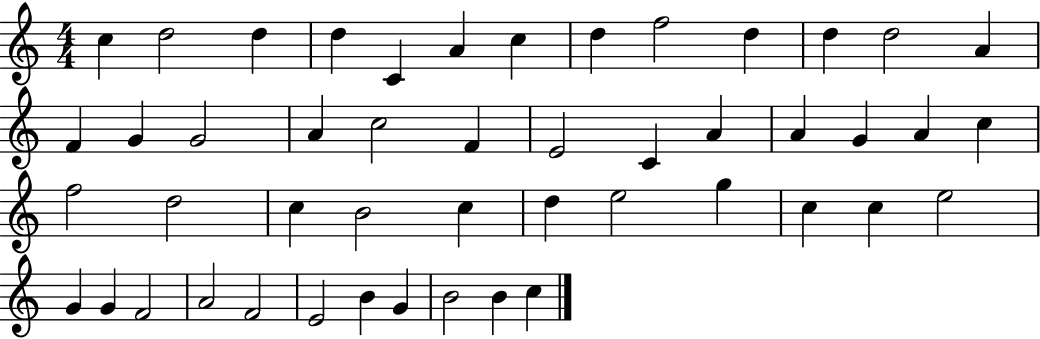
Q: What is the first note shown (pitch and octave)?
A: C5